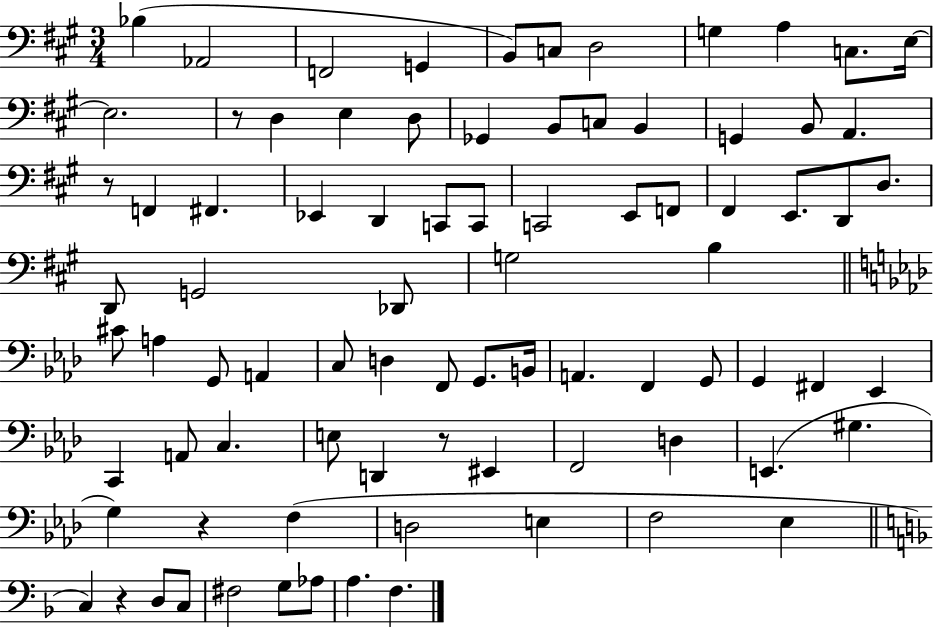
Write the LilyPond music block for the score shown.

{
  \clef bass
  \numericTimeSignature
  \time 3/4
  \key a \major
  bes4( aes,2 | f,2 g,4 | b,8) c8 d2 | g4 a4 c8. e16~ | \break e2. | r8 d4 e4 d8 | ges,4 b,8 c8 b,4 | g,4 b,8 a,4. | \break r8 f,4 fis,4. | ees,4 d,4 c,8 c,8 | c,2 e,8 f,8 | fis,4 e,8. d,8 d8. | \break d,8 g,2 des,8 | g2 b4 | \bar "||" \break \key aes \major cis'8 a4 g,8 a,4 | c8 d4 f,8 g,8. b,16 | a,4. f,4 g,8 | g,4 fis,4 ees,4 | \break c,4 a,8 c4. | e8 d,4 r8 eis,4 | f,2 d4 | e,4.( gis4. | \break g4) r4 f4( | d2 e4 | f2 ees4 | \bar "||" \break \key d \minor c4) r4 d8 c8 | fis2 g8 aes8 | a4. f4. | \bar "|."
}